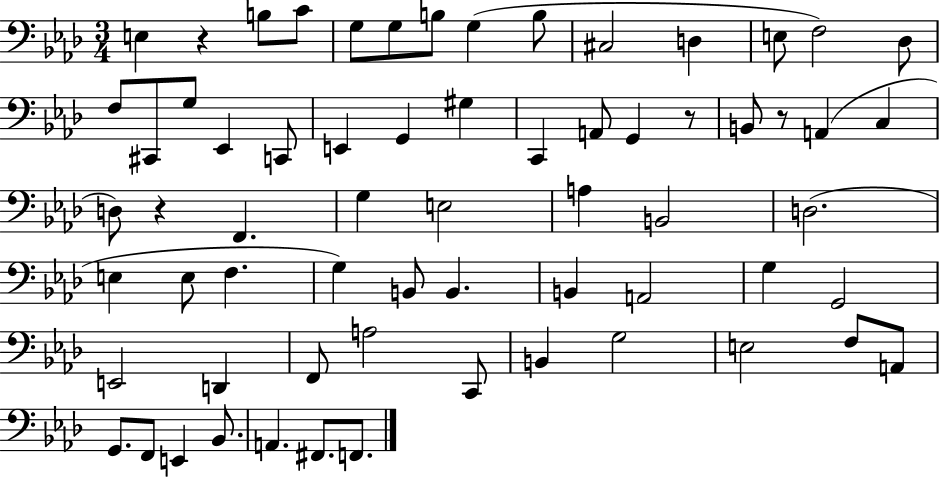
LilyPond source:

{
  \clef bass
  \numericTimeSignature
  \time 3/4
  \key aes \major
  e4 r4 b8 c'8 | g8 g8 b8 g4( b8 | cis2 d4 | e8 f2) des8 | \break f8 cis,8 g8 ees,4 c,8 | e,4 g,4 gis4 | c,4 a,8 g,4 r8 | b,8 r8 a,4( c4 | \break d8) r4 f,4. | g4 e2 | a4 b,2 | d2.( | \break e4 e8 f4. | g4) b,8 b,4. | b,4 a,2 | g4 g,2 | \break e,2 d,4 | f,8 a2 c,8 | b,4 g2 | e2 f8 a,8 | \break g,8. f,8 e,4 bes,8. | a,4. fis,8. f,8. | \bar "|."
}